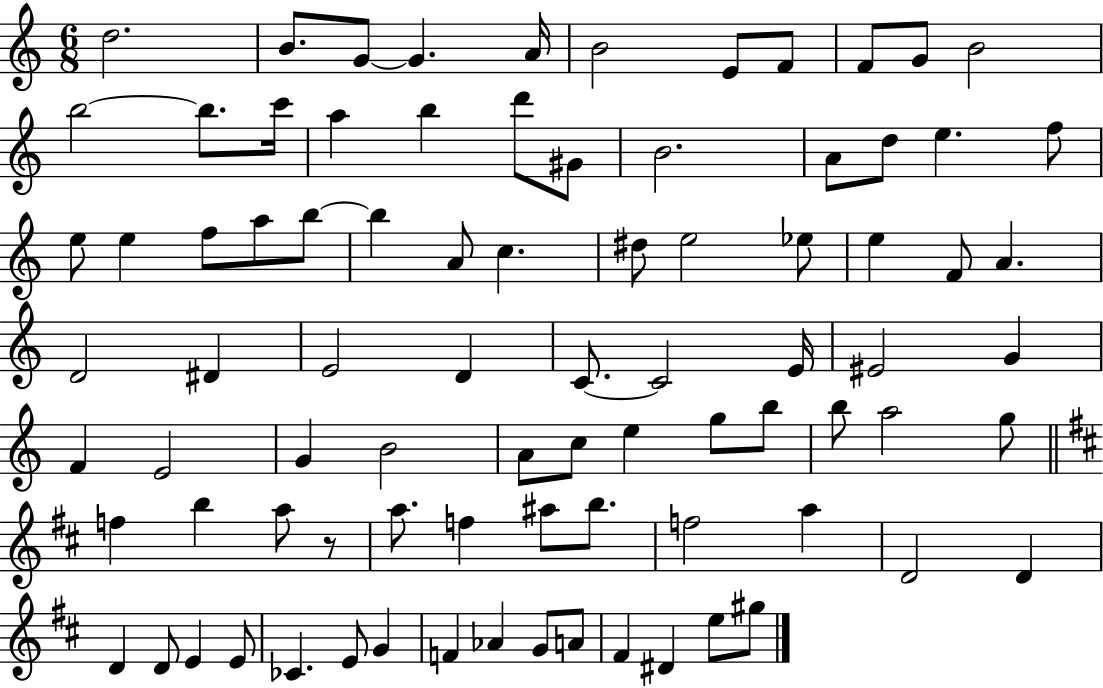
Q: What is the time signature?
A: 6/8